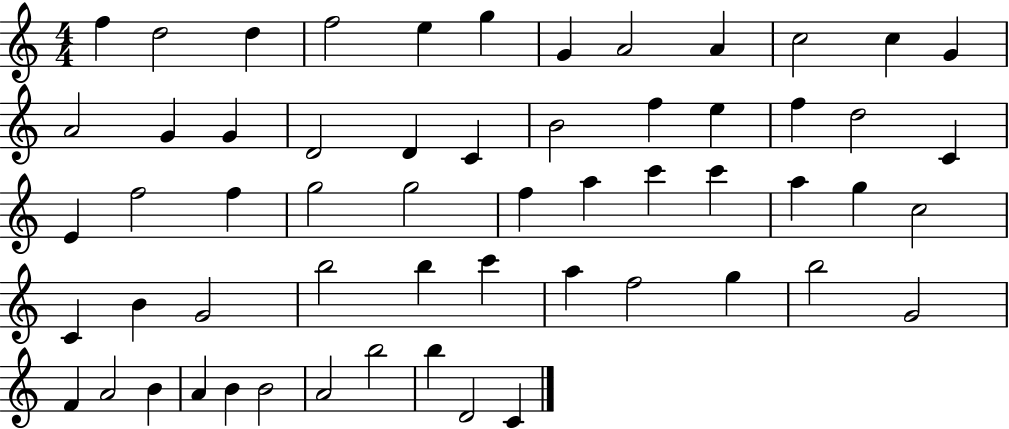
{
  \clef treble
  \numericTimeSignature
  \time 4/4
  \key c \major
  f''4 d''2 d''4 | f''2 e''4 g''4 | g'4 a'2 a'4 | c''2 c''4 g'4 | \break a'2 g'4 g'4 | d'2 d'4 c'4 | b'2 f''4 e''4 | f''4 d''2 c'4 | \break e'4 f''2 f''4 | g''2 g''2 | f''4 a''4 c'''4 c'''4 | a''4 g''4 c''2 | \break c'4 b'4 g'2 | b''2 b''4 c'''4 | a''4 f''2 g''4 | b''2 g'2 | \break f'4 a'2 b'4 | a'4 b'4 b'2 | a'2 b''2 | b''4 d'2 c'4 | \break \bar "|."
}